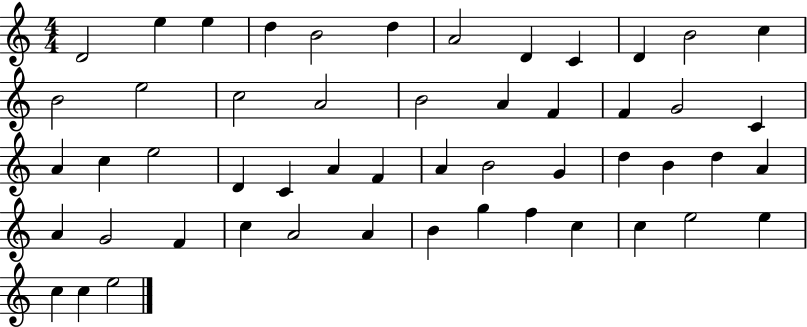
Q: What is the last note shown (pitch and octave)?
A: E5